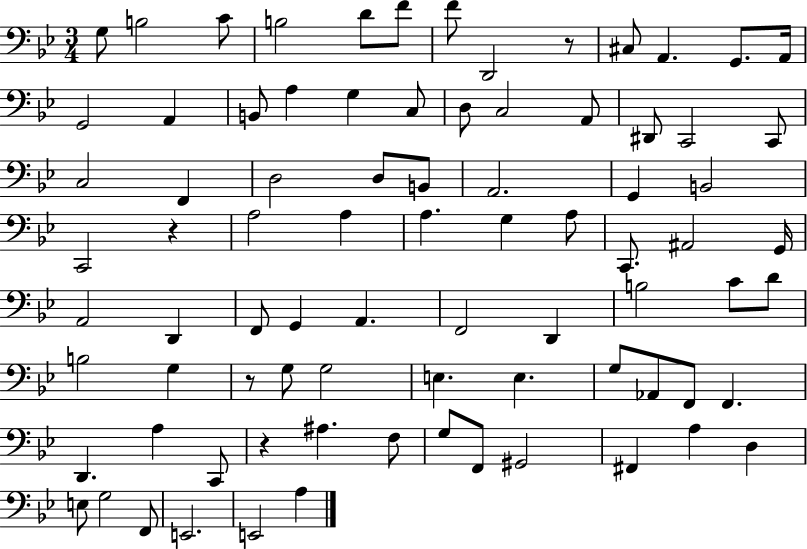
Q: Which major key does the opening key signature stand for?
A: Bb major